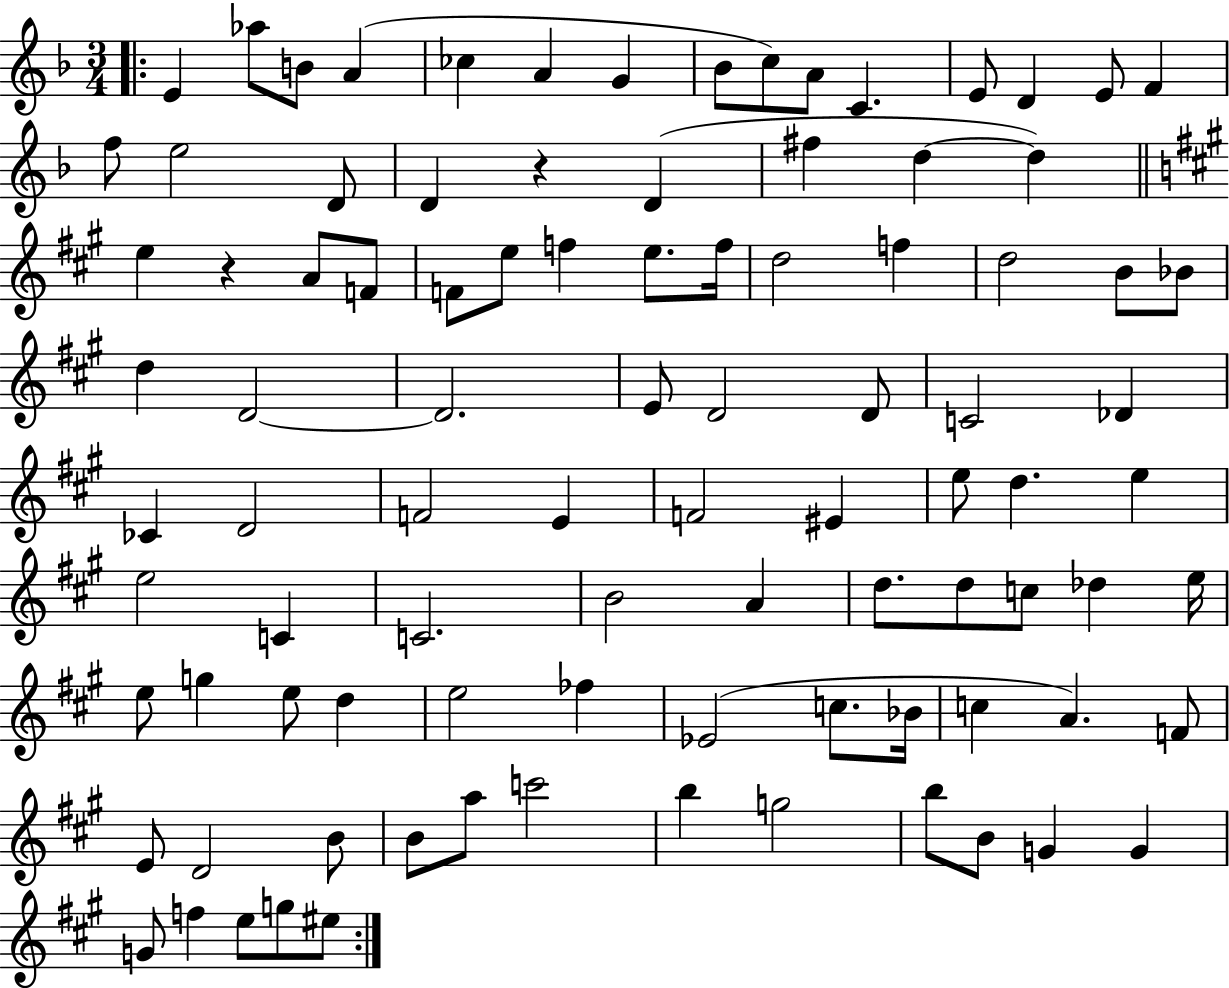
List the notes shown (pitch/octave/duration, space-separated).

E4/q Ab5/e B4/e A4/q Cb5/q A4/q G4/q Bb4/e C5/e A4/e C4/q. E4/e D4/q E4/e F4/q F5/e E5/h D4/e D4/q R/q D4/q F#5/q D5/q D5/q E5/q R/q A4/e F4/e F4/e E5/e F5/q E5/e. F5/s D5/h F5/q D5/h B4/e Bb4/e D5/q D4/h D4/h. E4/e D4/h D4/e C4/h Db4/q Cb4/q D4/h F4/h E4/q F4/h E#4/q E5/e D5/q. E5/q E5/h C4/q C4/h. B4/h A4/q D5/e. D5/e C5/e Db5/q E5/s E5/e G5/q E5/e D5/q E5/h Fb5/q Eb4/h C5/e. Bb4/s C5/q A4/q. F4/e E4/e D4/h B4/e B4/e A5/e C6/h B5/q G5/h B5/e B4/e G4/q G4/q G4/e F5/q E5/e G5/e E#5/e